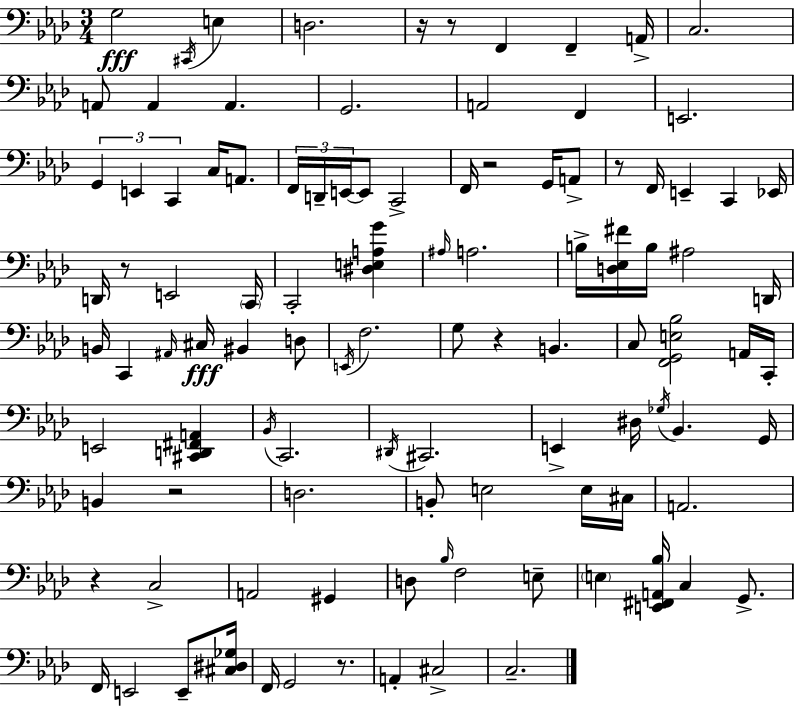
{
  \clef bass
  \numericTimeSignature
  \time 3/4
  \key aes \major
  g2\fff \acciaccatura { cis,16 } e4 | d2. | r16 r8 f,4 f,4-- a,16-> | c2. | \break a,8 a,4 a,4. | g,2. | a,2 f,4 | e,2. | \break \tuplet 3/2 { g,4 e,4 c,4 } c16 a,8. | \tuplet 3/2 { f,16 d,16-- e,16~ } e,8 c,2-> | f,16 r2 g,16 a,8-> | r8 f,16 e,4-- c,4 ees,16 | \break d,16 r8 e,2 \parenthesize c,16 | c,2-. <dis e a g'>4 | \grace { ais16 } a2. | b16-> <d ees fis'>16 b16 ais2 d,16 | \break b,16 c,4 \grace { ais,16 } cis16\fff bis,4 d8 | \acciaccatura { e,16 } f2. | g8 r4 b,4. | c8 <f, g, e bes>2 a,16 c,16-. | \break e,2 <cis, d, fis, a,>4 | \acciaccatura { bes,16 } c,2. | \acciaccatura { dis,16 } cis,2. | e,4-> dis16 \acciaccatura { ges16 } bes,4. g,16 | \break b,4 r2 | d2. | b,8-. e2 e16 cis16 | a,2. | \break r4 c2-> | a,2 gis,4 | d8 \grace { bes16 } f2 e8-- | \parenthesize e4 <e, fis, a, bes>16 c4 g,8.-> | \break f,16 e,2 e,8-- <cis dis ges>16 | f,16 g,2 r8. | a,4-. cis2-> | c2.-- | \break \bar "|."
}